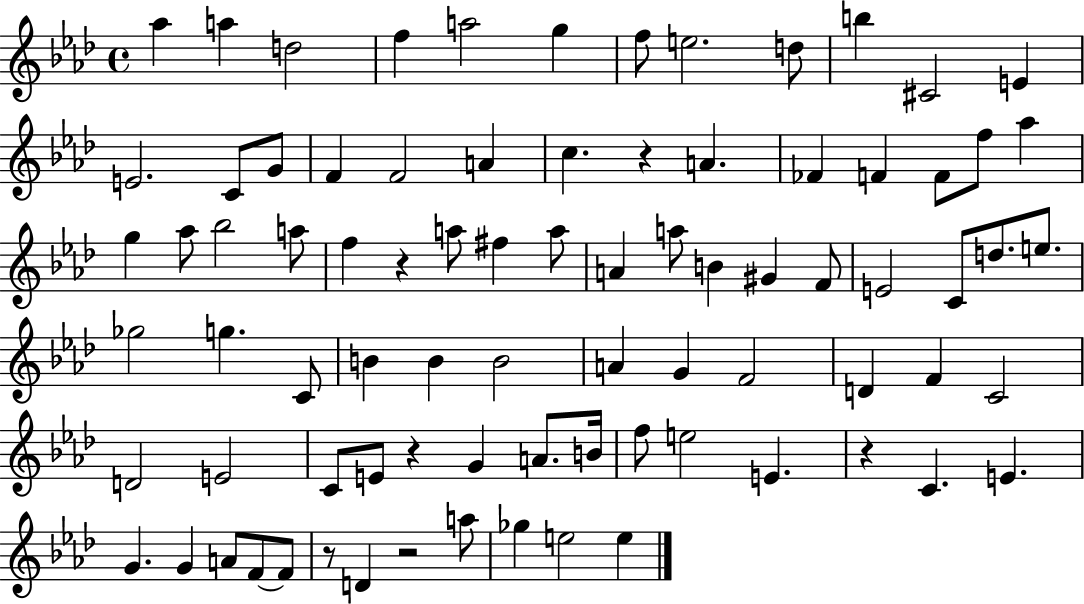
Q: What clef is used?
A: treble